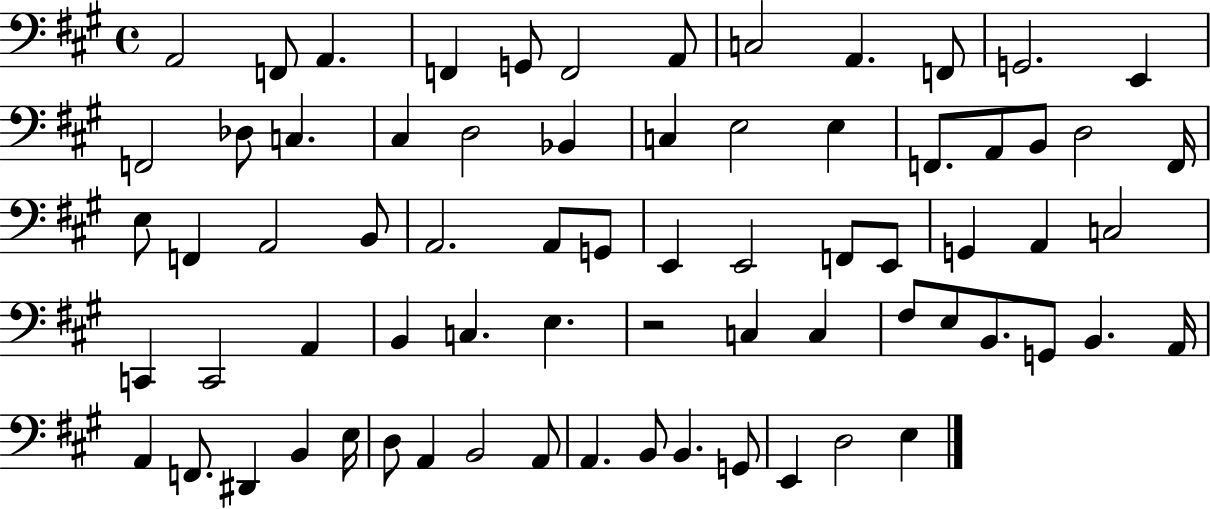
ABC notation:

X:1
T:
M:C
L:1/8
K:A clef=bass
A,,4 =F,, A,,3 | =F,,2 =G,, =F,,4 A,, | =C,4 A,,3 =F,, | =G,,6 E,,2 |
=F,,4 _D, =C,3 | C,2 D,4 _B,,2 | =C,2 E,4 E,2 | =F,,3/2 A,, B,, D,4 =F,,/2 |
E, =F,,2 A,,4 B,, | A,,6 A,, =G,, | E,,2 E,,4 =F,, E,, | =G,,2 A,,2 =C,4 |
=C,,2 =C,,4 A,,2 | B,,2 =C,3 E,3 | z4 =C,2 =C,2 | F, E, B,,3/2 =G,, B,,3 A,,/2 |
A,,2 =F,,3/2 ^D,,2 B,,2 E,/2 | D, A,,2 B,,4 A,, | A,,3 B,, B,,3 =G,, | E,,2 D,4 E,2 |]